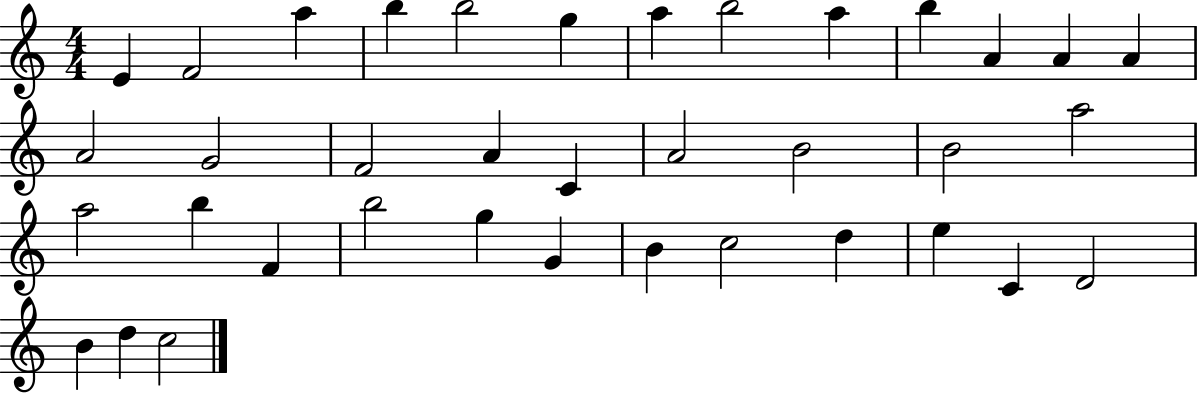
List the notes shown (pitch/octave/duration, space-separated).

E4/q F4/h A5/q B5/q B5/h G5/q A5/q B5/h A5/q B5/q A4/q A4/q A4/q A4/h G4/h F4/h A4/q C4/q A4/h B4/h B4/h A5/h A5/h B5/q F4/q B5/h G5/q G4/q B4/q C5/h D5/q E5/q C4/q D4/h B4/q D5/q C5/h